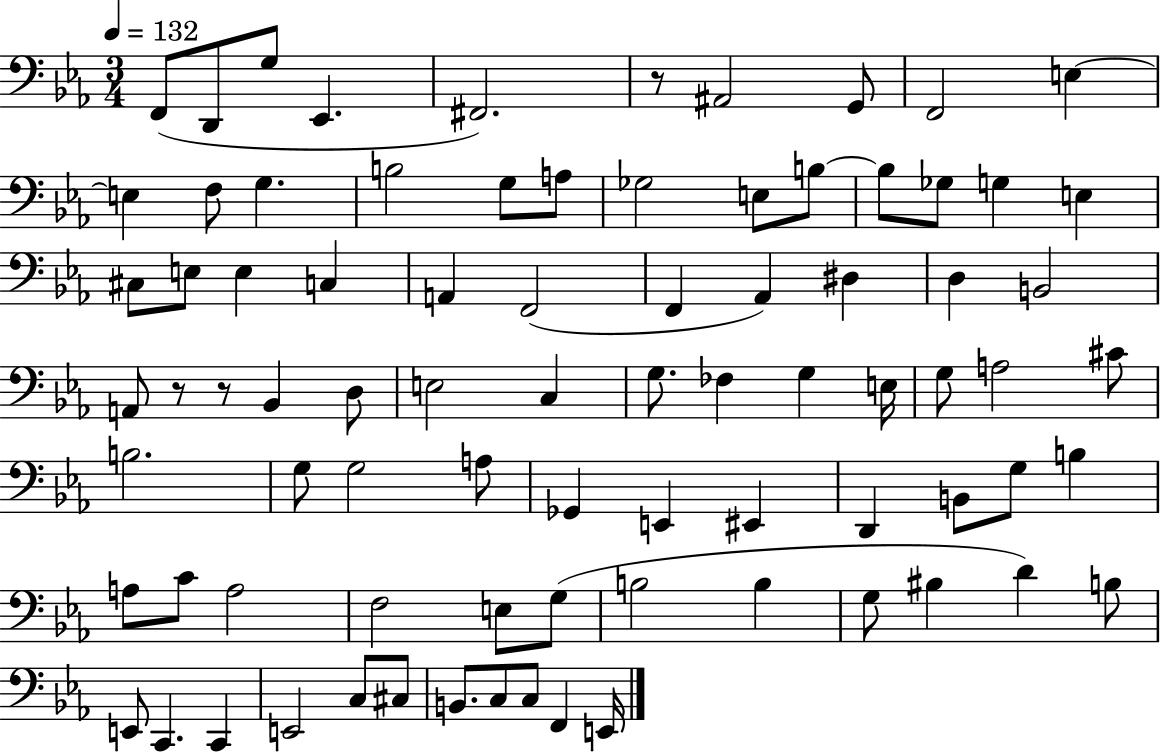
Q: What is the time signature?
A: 3/4